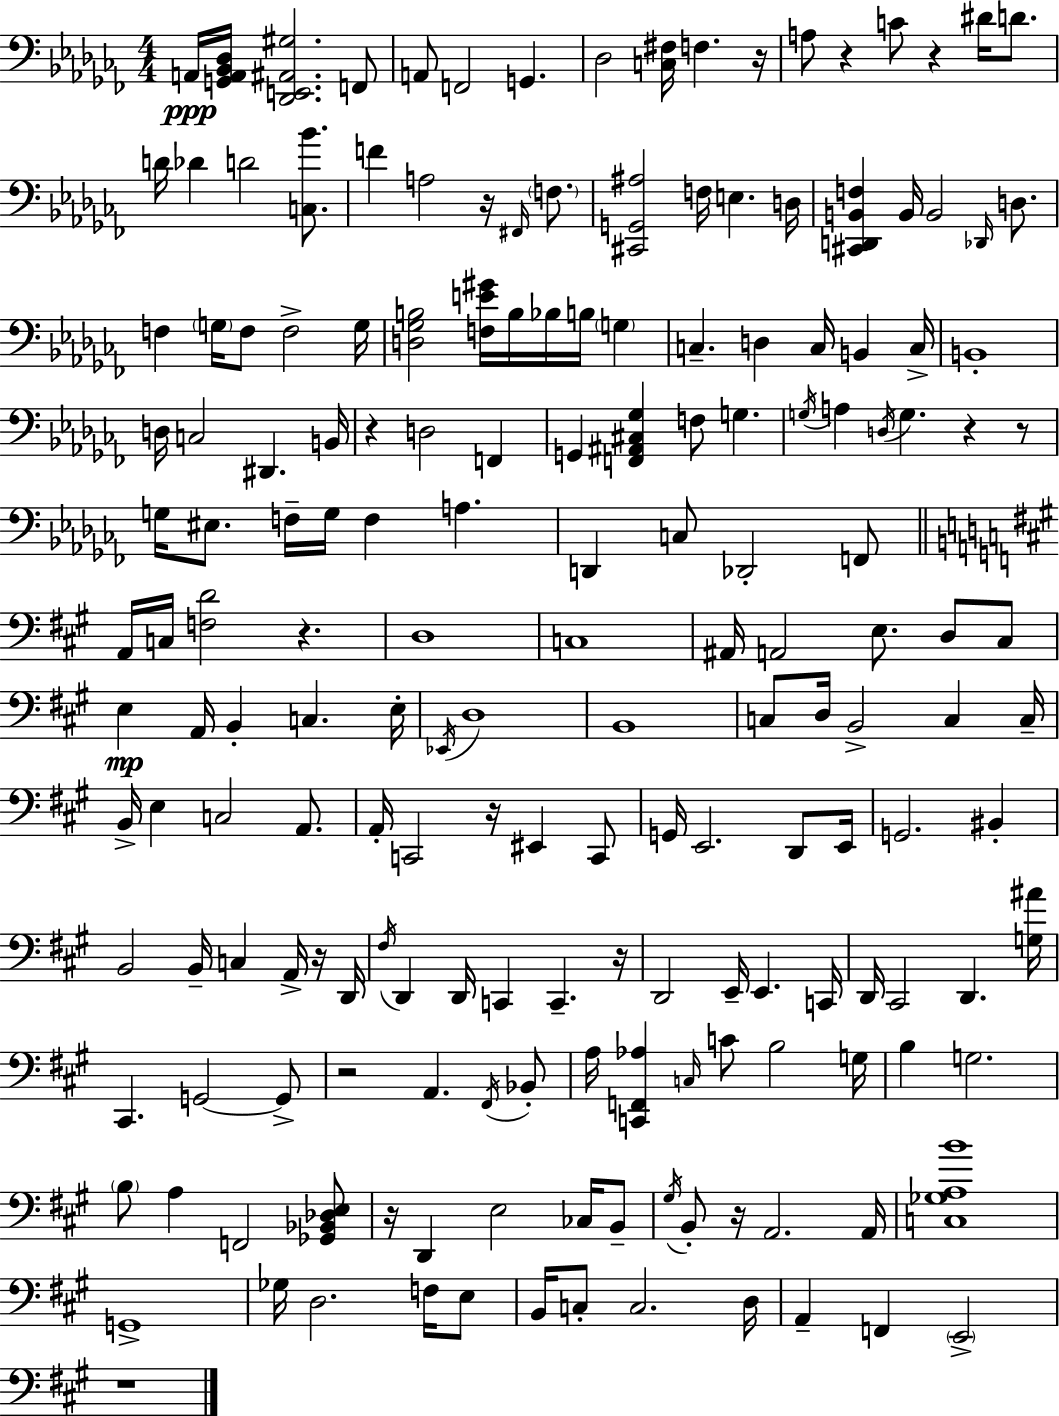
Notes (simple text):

A2/s [G2,A2,Bb2,Db3]/s [Db2,E2,A#2,G#3]/h. F2/e A2/e F2/h G2/q. Db3/h [C3,F#3]/s F3/q. R/s A3/e R/q C4/e R/q D#4/s D4/e. D4/s Db4/q D4/h [C3,Bb4]/e. F4/q A3/h R/s {F#2/s} F3/e. [C#2,G2,A#3]/h F3/s E3/q. D3/s [C#2,D2,B2,F3]/q B2/s B2/h {Db2/s} D3/e. F3/q G3/s F3/e F3/h G3/s [D3,Gb3,B3]/h [F3,E4,G#4]/s B3/s Bb3/s B3/s G3/q C3/q. D3/q C3/s B2/q C3/s B2/w D3/s C3/h D#2/q. B2/s R/q D3/h F2/q G2/q [F2,A#2,C#3,Gb3]/q F3/e G3/q. {G3/s} A3/q {D3/s} G3/q. R/q R/e G3/s E#3/e. F3/s G3/s F3/q A3/q. D2/q C3/e Db2/h F2/e A2/s C3/s [F3,D4]/h R/q. D3/w C3/w A#2/s A2/h E3/e. D3/e C#3/e E3/q A2/s B2/q C3/q. E3/s {Eb2/s} D3/w B2/w C3/e D3/s B2/h C3/q C3/s B2/s E3/q C3/h A2/e. A2/s C2/h R/s E#2/q C2/e G2/s E2/h. D2/e E2/s G2/h. B#2/q B2/h B2/s C3/q A2/s R/s D2/s {F#3/s} D2/q D2/s C2/q C2/q. R/s D2/h E2/s E2/q. C2/s D2/s C#2/h D2/q. [G3,A#4]/s C#2/q. G2/h G2/e R/h A2/q. {F#2/s} Bb2/e A3/s [C2,F2,Ab3]/q {C3/s} C4/e B3/h G3/s B3/q G3/h. B3/e A3/q F2/h [Gb2,Bb2,Db3,E3]/e R/s D2/q E3/h Cb3/s B2/e {G#3/s} B2/e R/s A2/h. A2/s [C3,Gb3,A3,B4]/w G2/w Gb3/s D3/h. F3/s E3/e B2/s C3/e C3/h. D3/s A2/q F2/q E2/h R/w